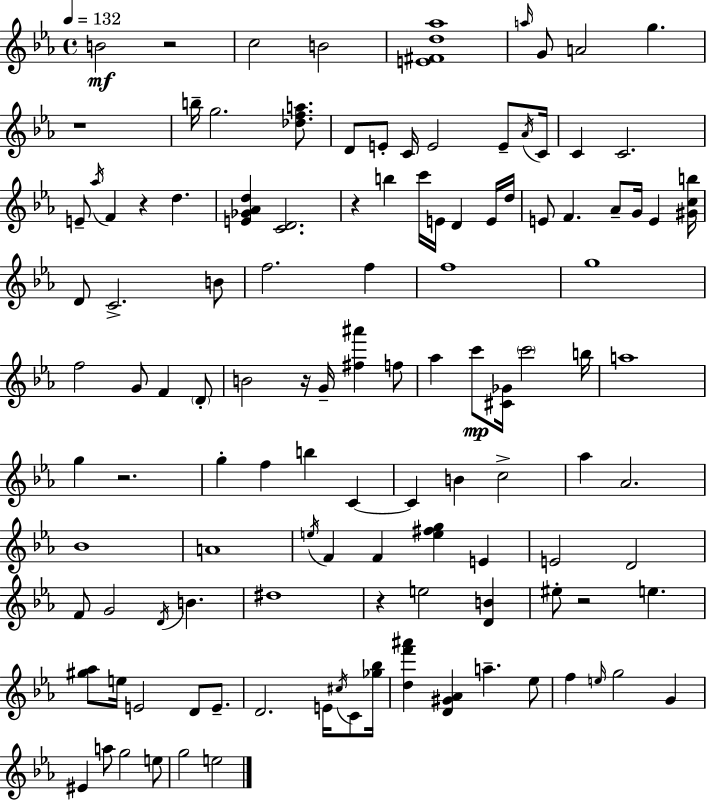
X:1
T:
M:C
L:1/8
Q:1/4=132
K:Eb
!mf!=B4 z4 | c4 =B4 | [=E^Fda]8 | {=a/2} G =A4 g3 |
z8 | !tenuto!=b/2 g6 [_df=a]3/2 | D .=E C/2 =E4 !tenuto!=E {/A/2} C/2 | C2 C6 |
!tenuto!=E {/a/2} F2 z2 d3 | [=E_GAd]2 [CD]6 | z2 =b2 c'/2 =E/2 D2 =E/2 d/2 | =E F3 !tenuto!A G/2 =E2 [^Gc=b]/2 |
D !accent!C6 =B | f6 f2 | f8 | g8 |
f4 G F2 .D | =B4 z/2 !tenuto!G/2 [^f^a']2 =f | a2 !mp!c' [^C_G]/2 =c'4 =b/2 | =a8 |
g2 z6 | .g2 f2 =b2 C2- | C2 =B2 !accent!c4 | a2 A6 |
B8 | =A8 | {/=e/2} F2 F2 [=e^fg]2 =E2 | =E4 D4 |
F G4 {/D/2} =B3 | ^d8 | z2 =e4 [D=B]2 | .^e z4 =e3 |
[^ga] =e/2 =E4 D !tenuto!=E3/2 | D6 =E/2 {/^c/2} =C [_gb]/2 | [df'^a']2 [D^G_A]2 !tenuto!=a3 e | f2 {=e/2} g4 G2 |
^E2 =a g4 =e | g4 =e4 |]